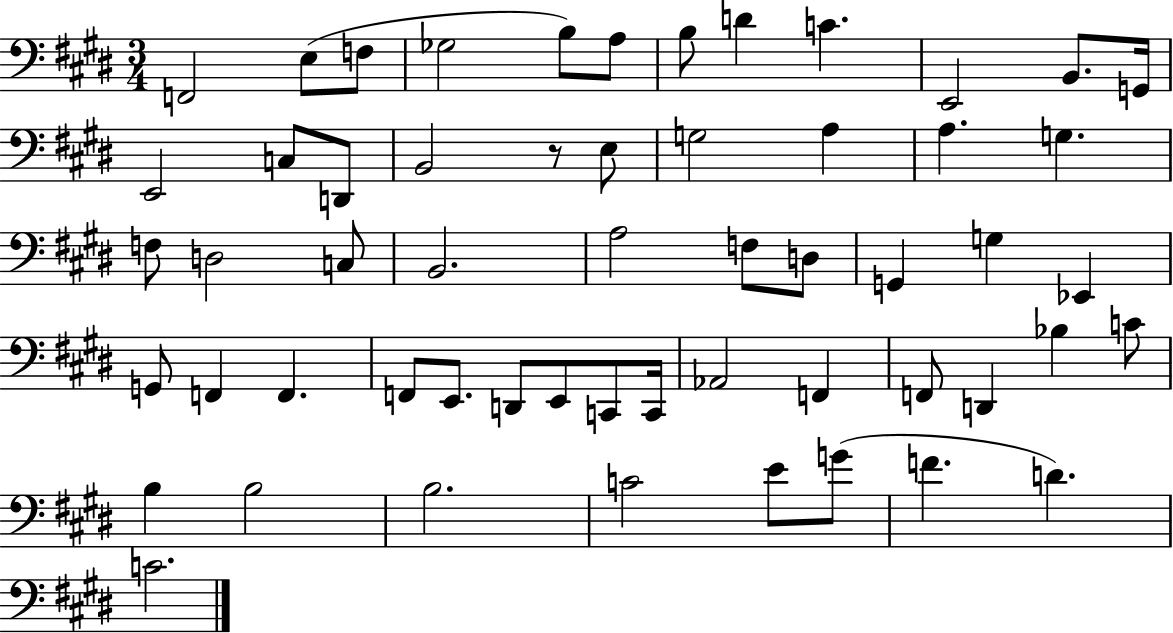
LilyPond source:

{
  \clef bass
  \numericTimeSignature
  \time 3/4
  \key e \major
  f,2 e8( f8 | ges2 b8) a8 | b8 d'4 c'4. | e,2 b,8. g,16 | \break e,2 c8 d,8 | b,2 r8 e8 | g2 a4 | a4. g4. | \break f8 d2 c8 | b,2. | a2 f8 d8 | g,4 g4 ees,4 | \break g,8 f,4 f,4. | f,8 e,8. d,8 e,8 c,8 c,16 | aes,2 f,4 | f,8 d,4 bes4 c'8 | \break b4 b2 | b2. | c'2 e'8 g'8( | f'4. d'4.) | \break c'2. | \bar "|."
}